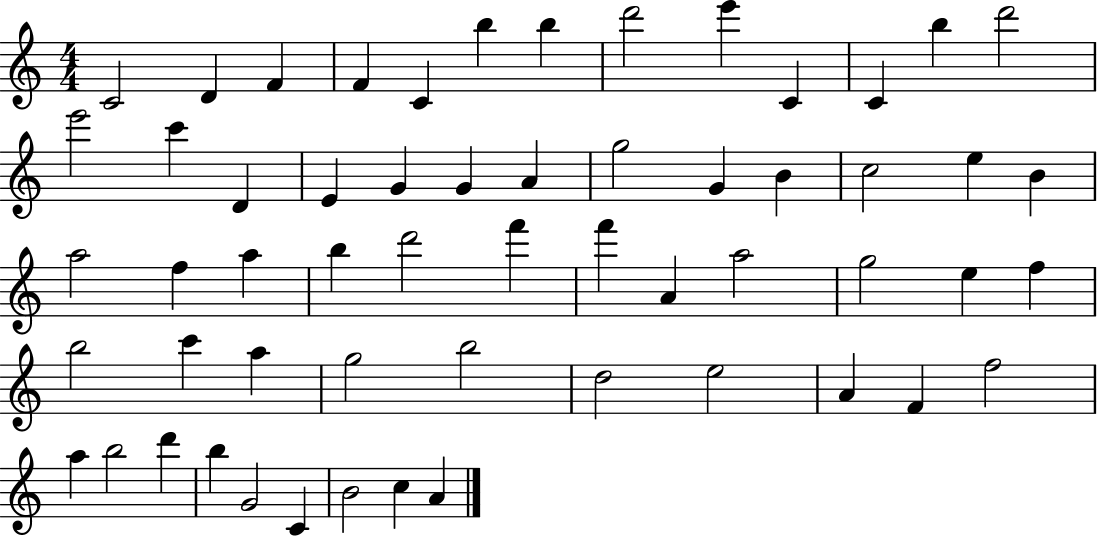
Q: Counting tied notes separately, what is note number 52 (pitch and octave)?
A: B5